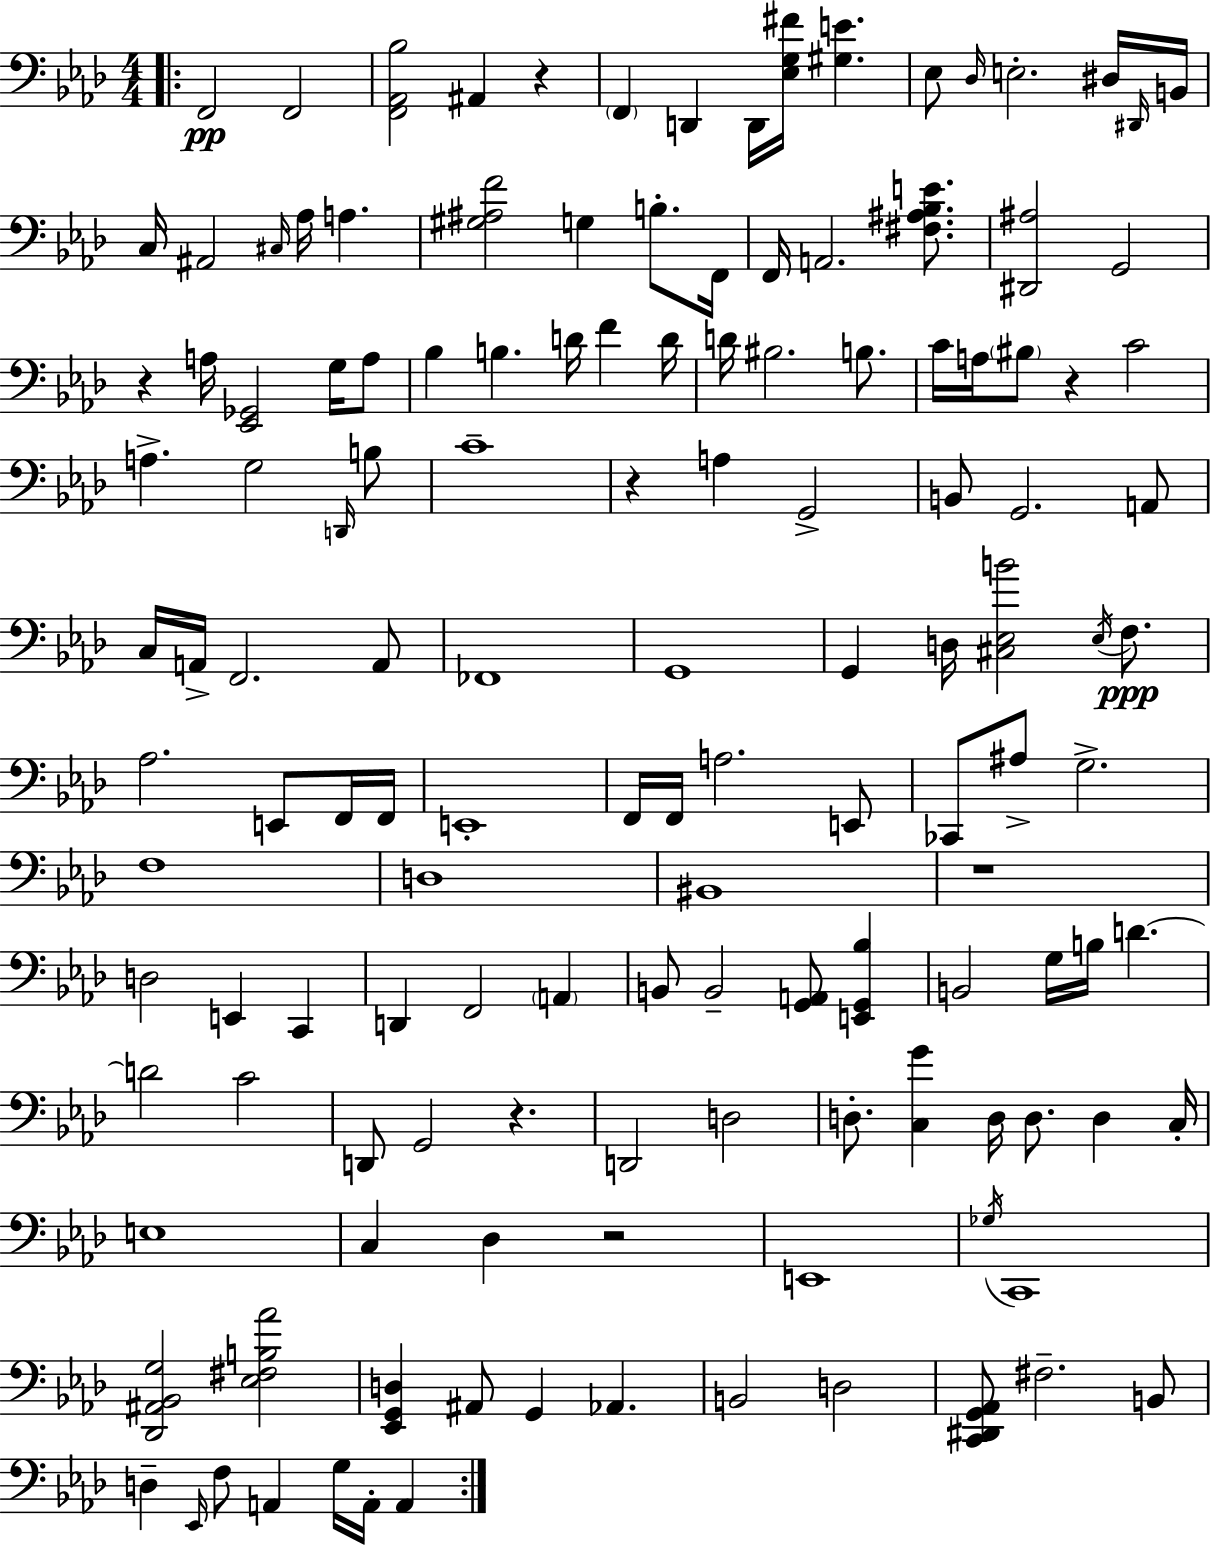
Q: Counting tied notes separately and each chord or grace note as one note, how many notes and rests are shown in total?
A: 138